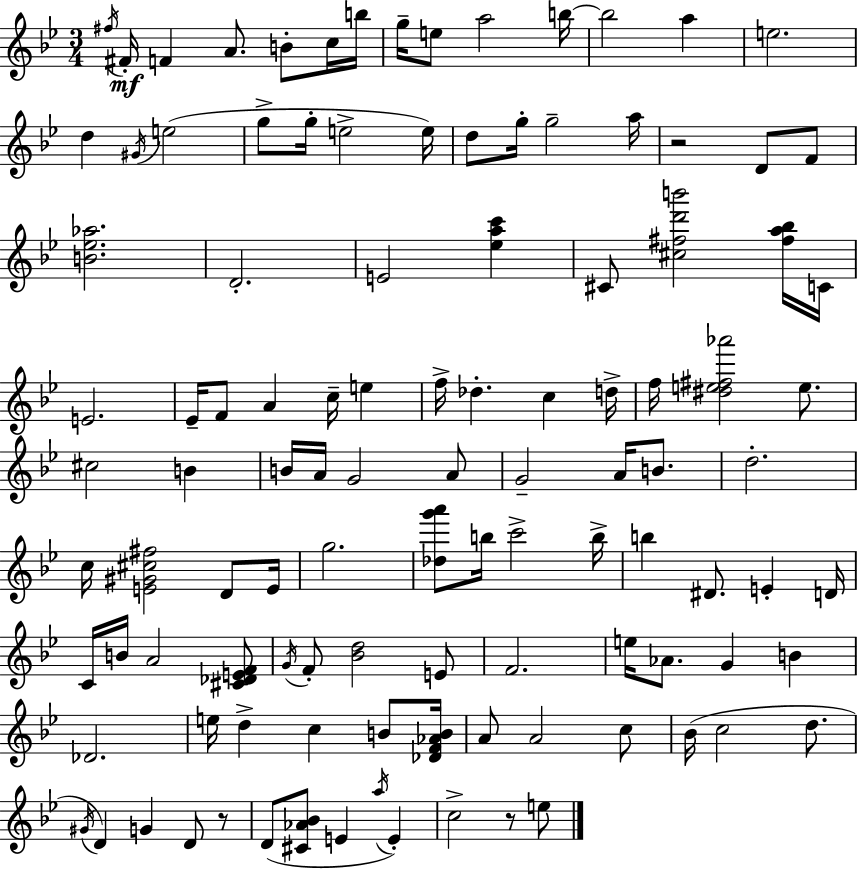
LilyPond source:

{
  \clef treble
  \numericTimeSignature
  \time 3/4
  \key bes \major
  \acciaccatura { fis''16 }\mf fis'16-. f'4 a'8. b'8-. c''16 b''16 | g''16-- e''8 a''2 b''16~ | b''2 a''4 | e''2. | \break d''4 \acciaccatura { gis'16 }( e''2 | g''8-> g''16-. e''2-> e''16) | d''8 g''16-. g''2-- a''16 | r2 d'8 f'8 | \break <b' ees'' aes''>2. | d'2.-. | e'2 <ees'' a'' c'''>4 | cis'8 <cis'' fis'' d''' b'''>2 <fis'' a'' bes''>16 c'16 | \break e'2. | ees'16-- f'8 a'4 c''16-- e''4 | f''16-> des''4.-. c''4 d''16-> | f''16 <dis'' e'' fis'' aes'''>2 e''8. | \break cis''2 b'4 | b'16 a'16 g'2 a'8 | g'2-- a'16 b'8. | d''2.-. | \break c''16 <e' gis' cis'' fis''>2 d'8 e'16 | g''2. | <des'' g''' a'''>8 b''16 c'''2-> b''16-> | b''4 dis'8. e'4-. d'16 | \break c'16 b'16 a'2 <cis' des' e' f'>8 | \acciaccatura { g'16 } f'8-. <bes' d''>2 e'8 | f'2. | e''16 aes'8. g'4 b'4 | \break des'2. | e''16 d''4-> c''4 b'8 <des' f' aes' b'>16 | a'8 a'2 c''8 | bes'16( c''2 d''8. | \break \acciaccatura { gis'16 } d'4) g'4 d'8 r8 | d'8( <cis' aes' bes'>8 e'4 \acciaccatura { a''16 } e'4-.) | c''2-> r8 e''8 | \bar "|."
}